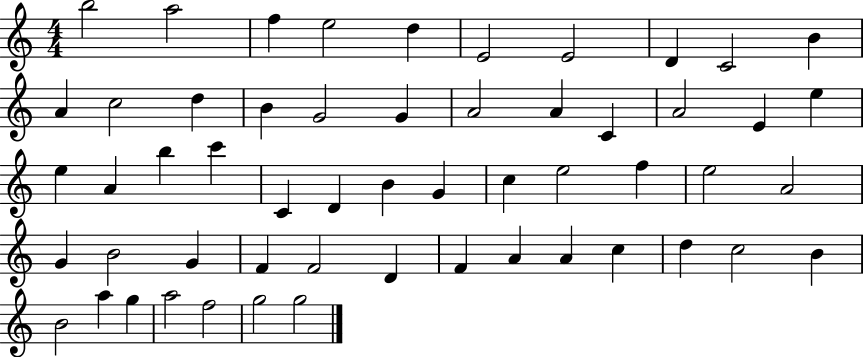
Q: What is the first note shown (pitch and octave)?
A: B5